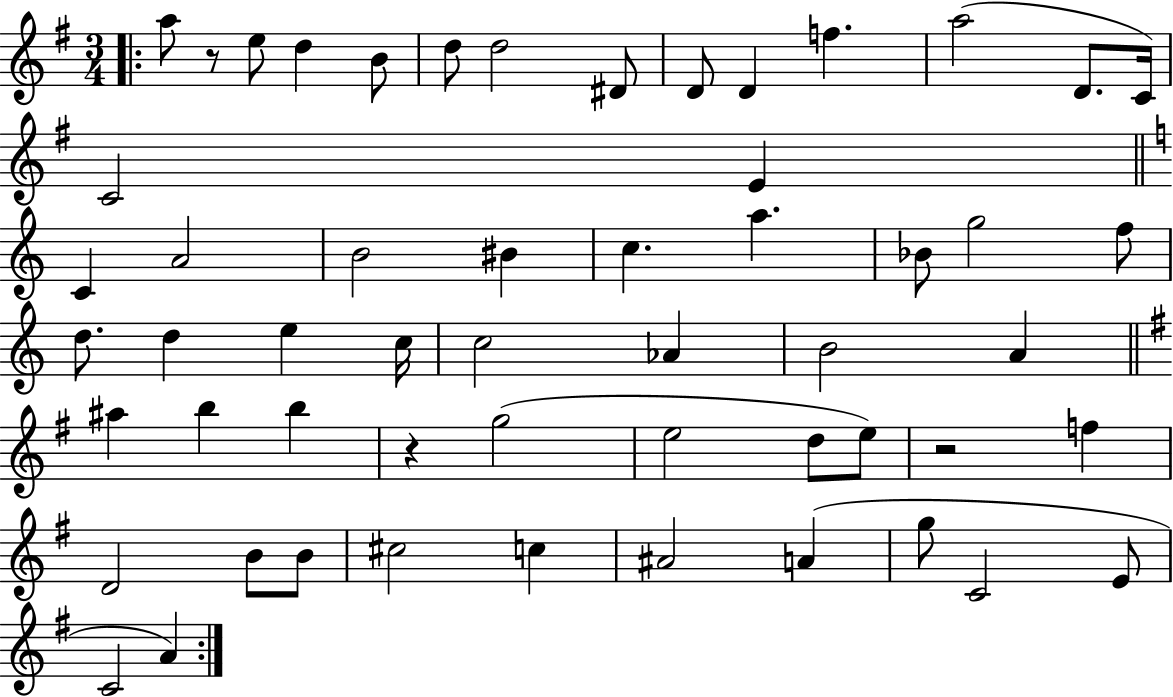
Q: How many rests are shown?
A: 3